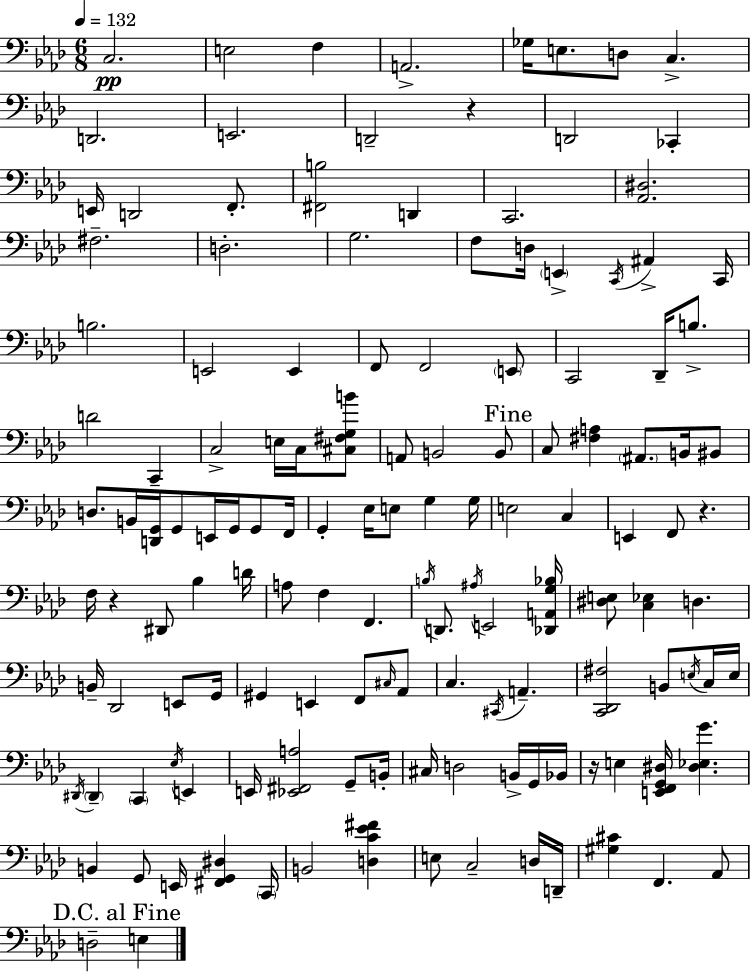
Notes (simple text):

C3/h. E3/h F3/q A2/h. Gb3/s E3/e. D3/e C3/q. D2/h. E2/h. D2/h R/q D2/h Cb2/q E2/s D2/h F2/e. [F#2,B3]/h D2/q C2/h. [Ab2,D#3]/h. F#3/h. D3/h. G3/h. F3/e D3/s E2/q {C2/s} A#2/q C2/s B3/h. E2/h E2/q F2/e F2/h E2/e C2/h Db2/s B3/e. D4/h C2/q C3/h E3/s C3/s [C#3,F#3,G3,B4]/e A2/e B2/h B2/e C3/e [F#3,A3]/q A#2/e. B2/s B#2/e D3/e. B2/s [D2,G2]/s G2/e E2/s G2/s G2/e F2/s G2/q Eb3/s E3/e G3/q G3/s E3/h C3/q E2/q F2/e R/q. F3/s R/q D#2/e Bb3/q D4/s A3/e F3/q F2/q. {B3/s} D2/e. {A#3/s} E2/h [Db2,A2,G3,Bb3]/s [D#3,E3]/e [C3,Eb3]/q D3/q. B2/s Db2/h E2/e G2/s G#2/q E2/q F2/e {C#3/s} Ab2/e C3/q. {C#2/s} A2/q. [C2,Db2,F#3]/h B2/e {E3/s} C3/s E3/s {D#2/s} D#2/q C2/q {Eb3/s} E2/q E2/s [Eb2,F#2,A3]/h G2/e B2/s C#3/s D3/h B2/s G2/s Bb2/s R/s E3/q [E2,F2,G2,D#3]/s [D#3,Eb3,G4]/q. B2/q G2/e E2/s [F#2,G2,D#3]/q C2/s B2/h [D3,C4,Eb4,F#4]/q E3/e C3/h D3/s D2/s [G#3,C#4]/q F2/q. Ab2/e D3/h E3/q